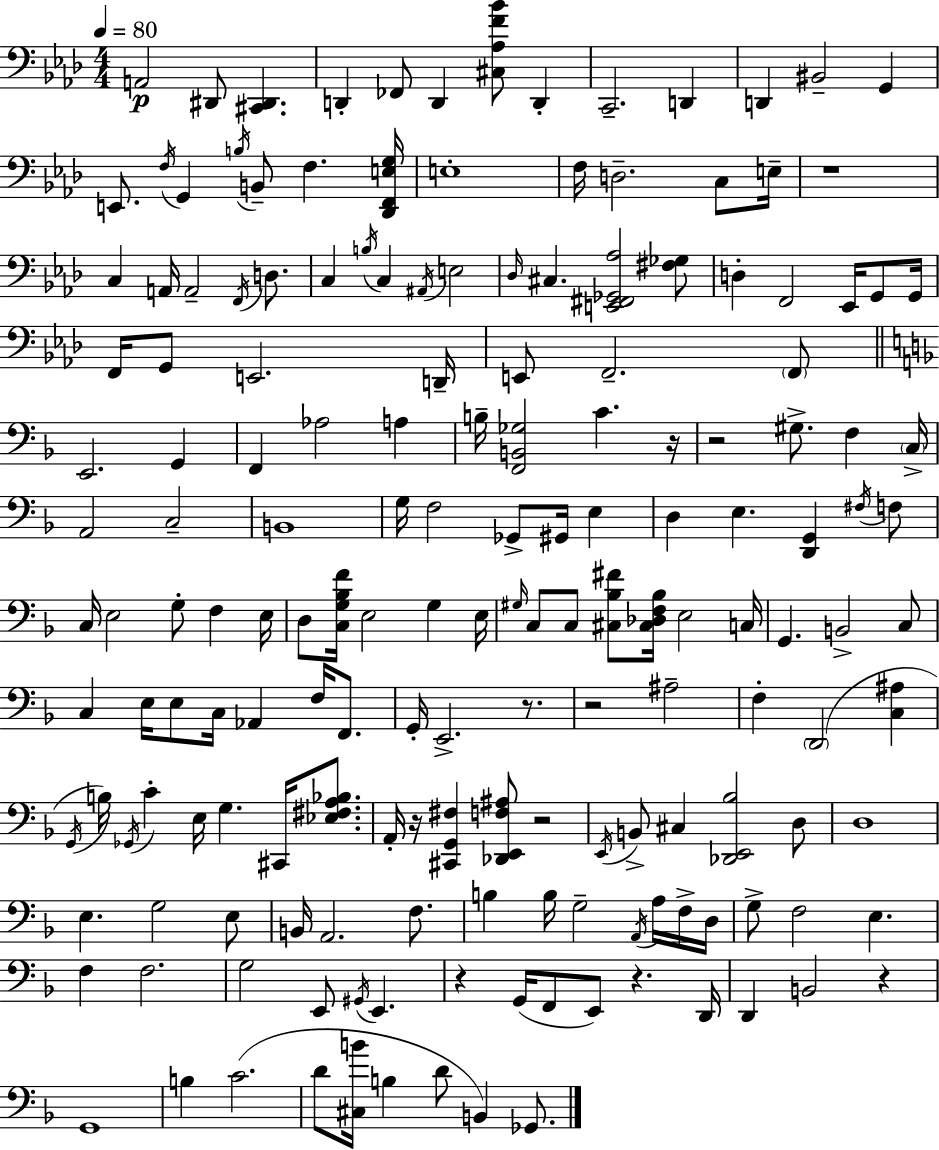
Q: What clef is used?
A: bass